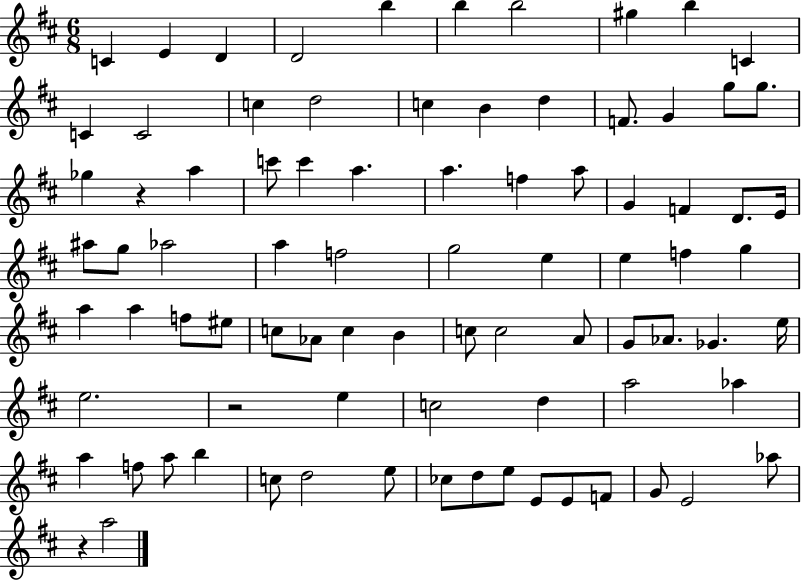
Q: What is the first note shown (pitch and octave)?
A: C4